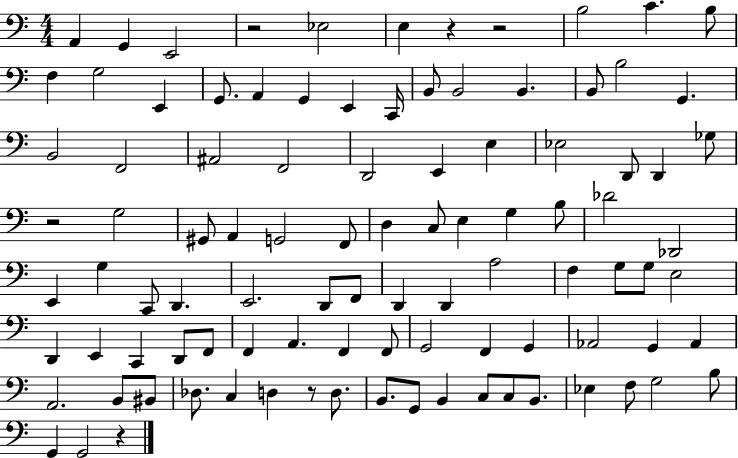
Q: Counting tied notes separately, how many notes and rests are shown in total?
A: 99